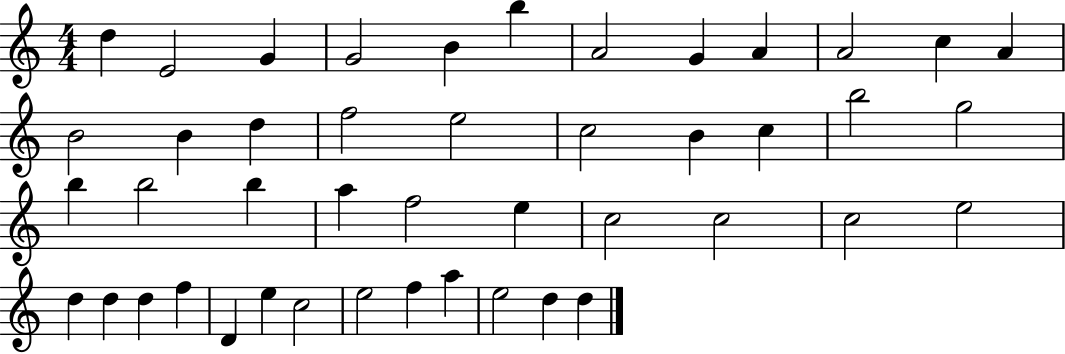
D5/q E4/h G4/q G4/h B4/q B5/q A4/h G4/q A4/q A4/h C5/q A4/q B4/h B4/q D5/q F5/h E5/h C5/h B4/q C5/q B5/h G5/h B5/q B5/h B5/q A5/q F5/h E5/q C5/h C5/h C5/h E5/h D5/q D5/q D5/q F5/q D4/q E5/q C5/h E5/h F5/q A5/q E5/h D5/q D5/q